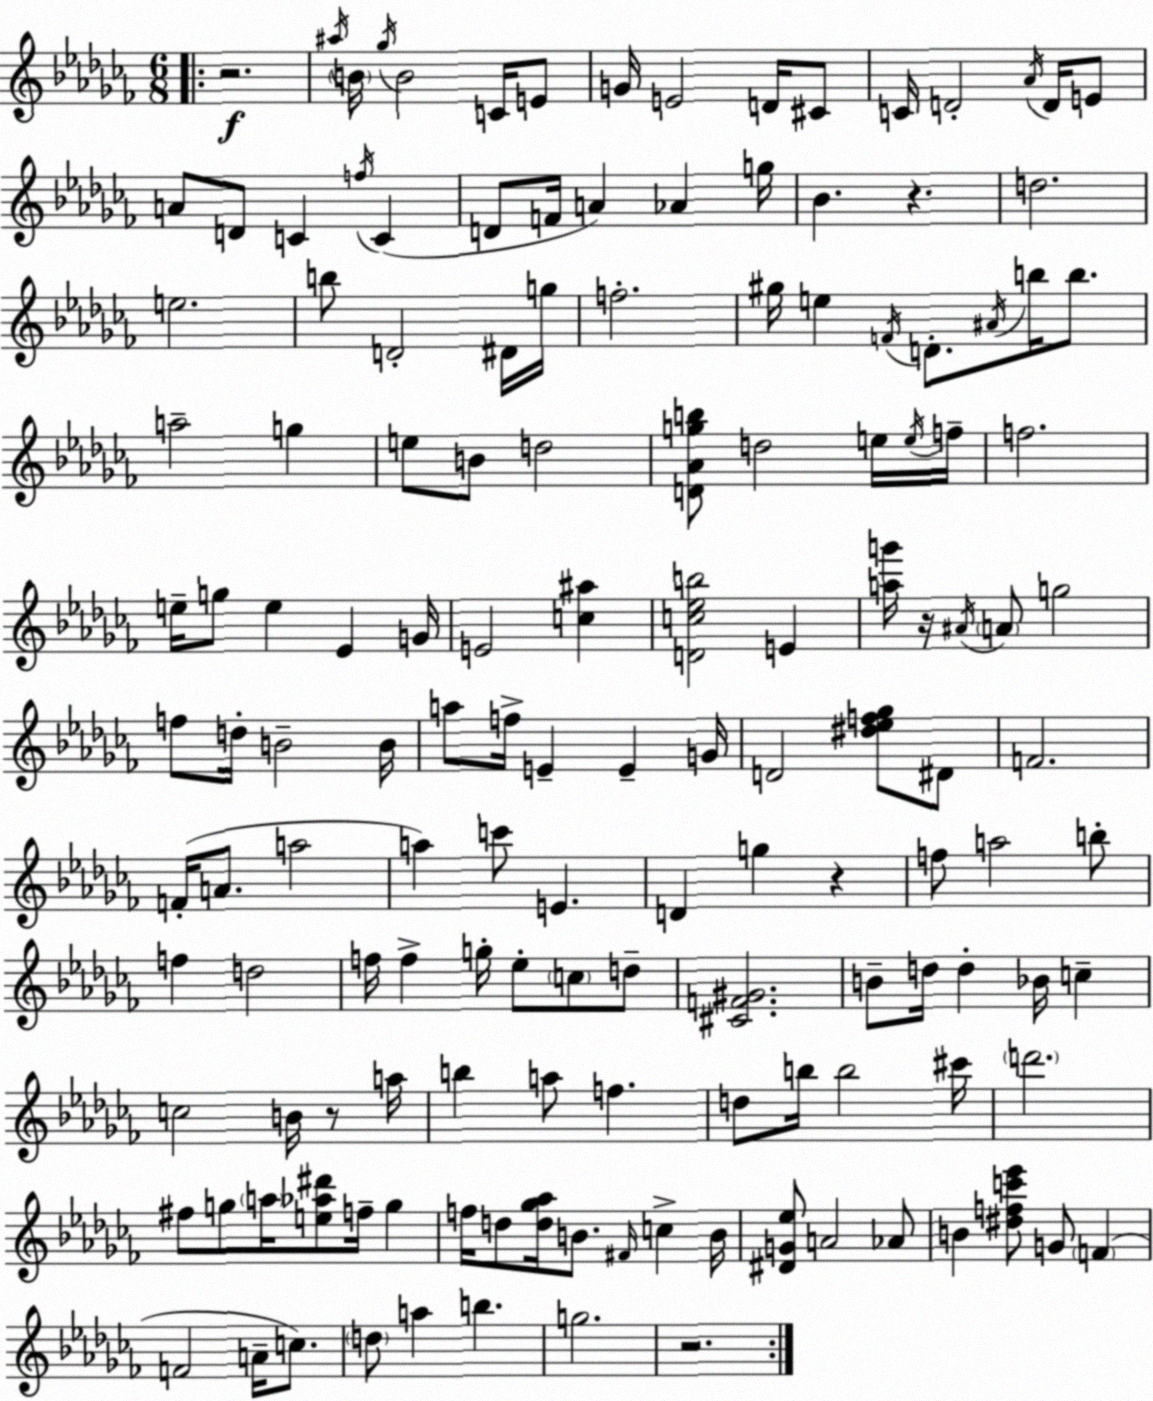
X:1
T:
M:6/8
L:1/8
K:Abm
|: !f!z6 | {/^a/2} =B/2 {/g/2} =B4 =C/2 =E | =G/2 =E4 =D/2 ^C | =C/2 .=D4 {/A/2} =D/2 =E |
=A =D =C2 {/=f/2} (=C2 | =D =F/2 =A2) _A2 =g/2 | B3 z3 | =d6 |
=e6 | =b .=D4 ^D/2 =g/2 | .=f6 | ^g/2 =e2 {/=F/2} .=D3/2 {/^A/2} =b/2 =b3/2 |
!tenuto!=a4 =g2 | =e =B =d4 | [=DA=g=b] =d4 =e/2 {/=e/2} !tenuto!=f/2 | =f6 |
!tenuto!=e/2 =g =e2 _E2 =G/2 | =E4 [=c^a]2 | [=D=ce=b]4 =E2 | [=a=g']/2 z/2 {/^A/2} =A =g4 |
=f .=d/2 !tenuto!=B4 =B/2 | =a !accent!=f/2 !tenuto!=E2 !tenuto!=E2 =G/2 | =D4 [^de=fg] ^D | =F6 |
(.=F/2 =A3/2 =a4 | =a2) =c' =E3 | =D2 =g2 z2 | =f =a4 .=b |
=f2 =d4 | =f/2 !accent!=f2 .=g/2 .e =c !tenuto!=d | [^C=F^G]6 | !tenuto!=B =d/2 .=d2 _B/2 !tenuto!=c2 |
=c4 =B/2 z =a/2 | =b2 =a =f3 | =d =b/2 =b4 ^c'/2 | =d'6 |
^f =g =a/2 [=e_a^d'] !tenuto!=f/2 =g2 | =f/2 =d [=dga]/2 =B3/2 {^F/2} !accent!=c2 =B/2 | [^D=Ge] =A4 _A | =B2 [^d=f=c'e'] =G (=F2 |
=F4 !tenuto!=A/2 =c3/2) | =d =a2 =b3 | =g6 | z6 :|